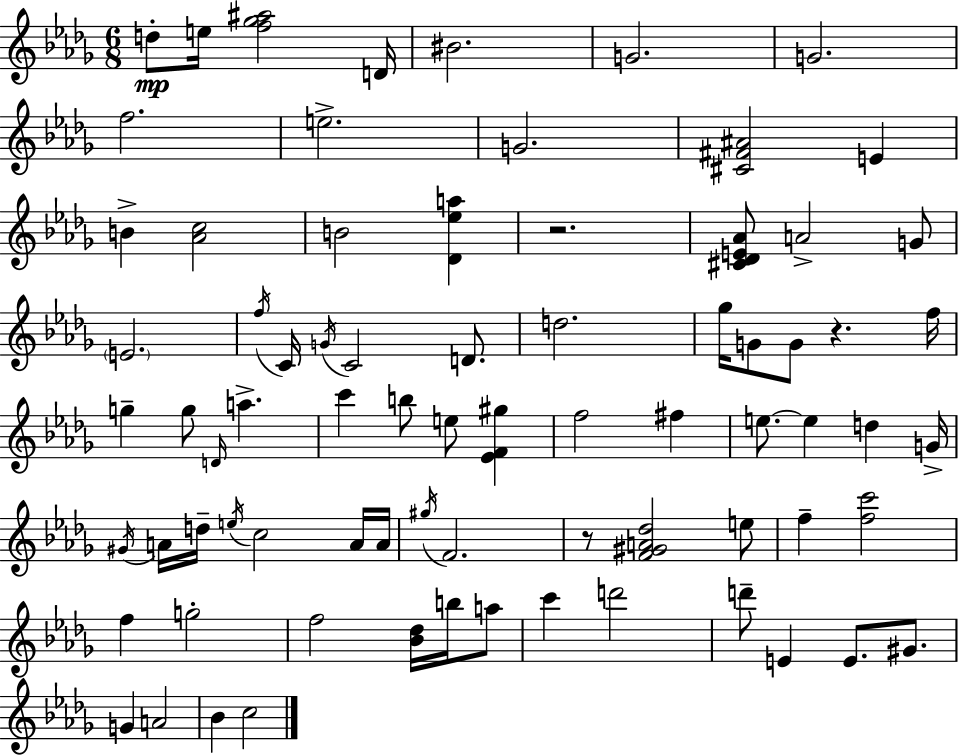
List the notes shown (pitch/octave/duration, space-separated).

D5/e E5/s [F5,Gb5,A#5]/h D4/s B#4/h. G4/h. G4/h. F5/h. E5/h. G4/h. [C#4,F#4,A#4]/h E4/q B4/q [Ab4,C5]/h B4/h [Db4,Eb5,A5]/q R/h. [C#4,Db4,E4,Ab4]/e A4/h G4/e E4/h. {F5/s} C4/s {G4/s} C4/h D4/e. D5/h. Gb5/s G4/e G4/e R/q. F5/s G5/q G5/e {D4/s} A5/q. C6/q B5/e E5/e [Eb4,F4,G#5]/q F5/h F#5/q E5/e. E5/q D5/q G4/s {G#4/s} A4/s D5/s {E5/s} C5/h A4/s A4/s {G#5/s} F4/h. R/e [F4,G#4,A4,Db5]/h E5/e F5/q [F5,C6]/h F5/q G5/h F5/h [Bb4,Db5]/s B5/s A5/e C6/q D6/h D6/e E4/q E4/e. G#4/e. G4/q A4/h Bb4/q C5/h